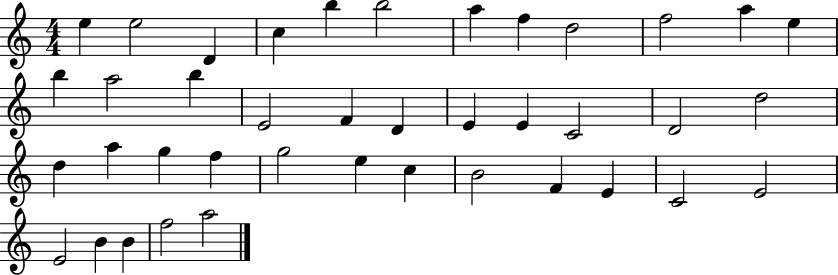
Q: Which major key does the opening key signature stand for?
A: C major